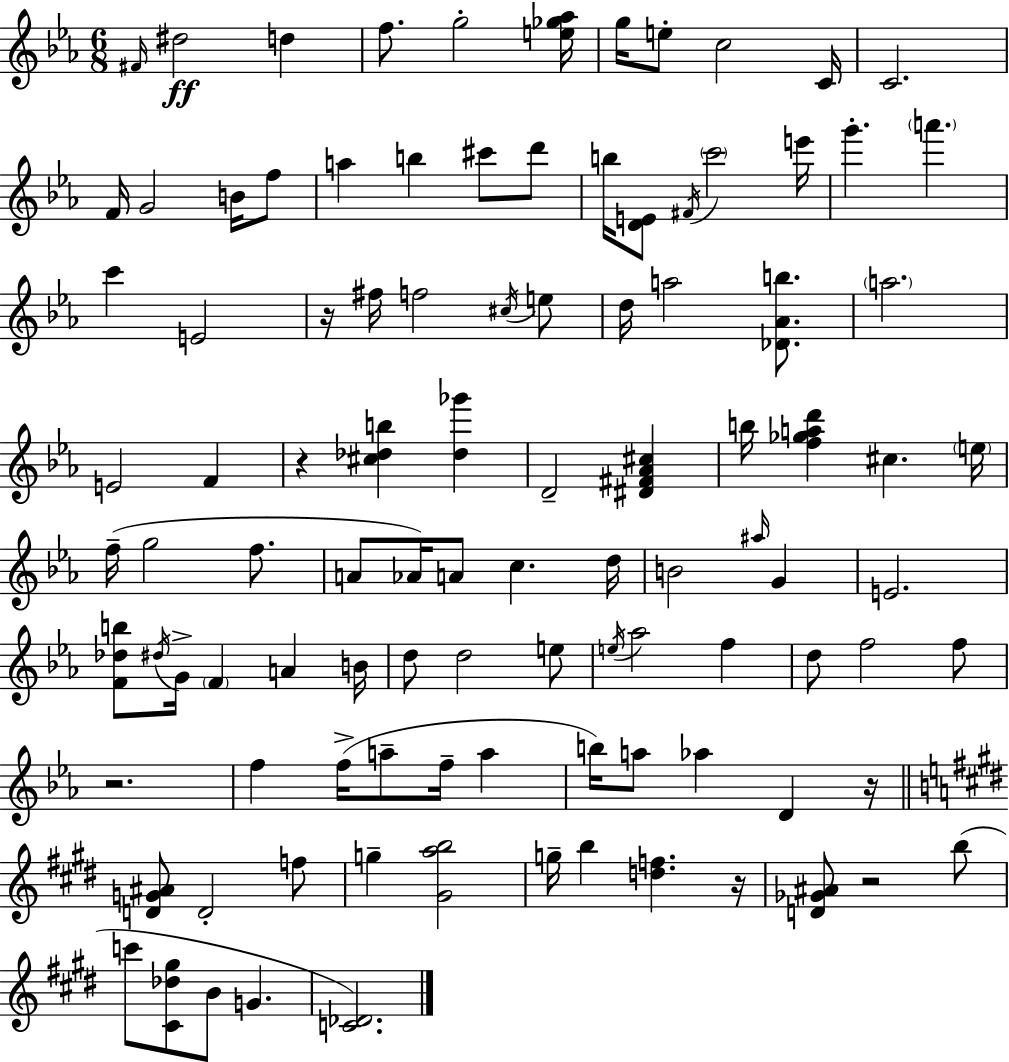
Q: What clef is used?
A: treble